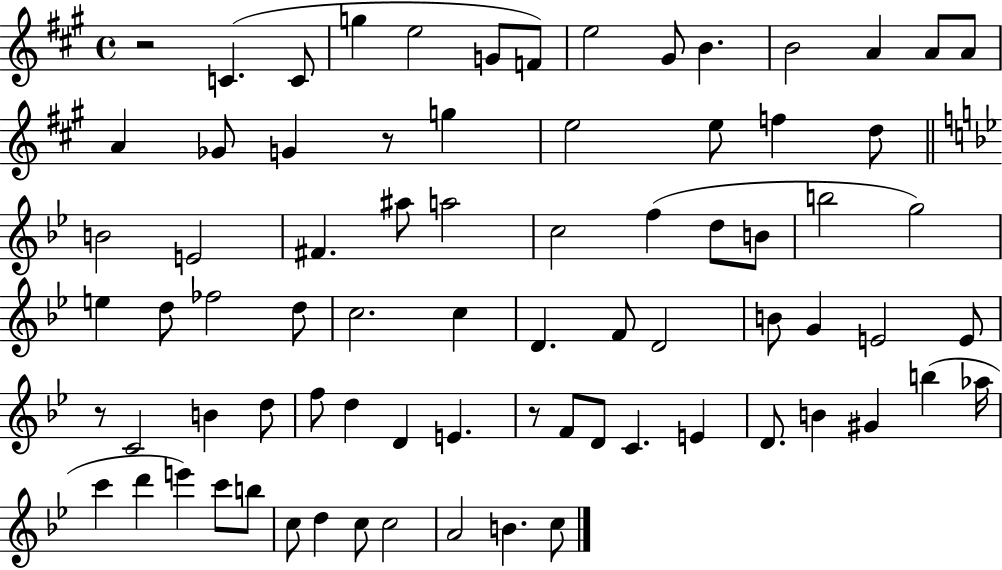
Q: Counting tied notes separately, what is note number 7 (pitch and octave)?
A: E5